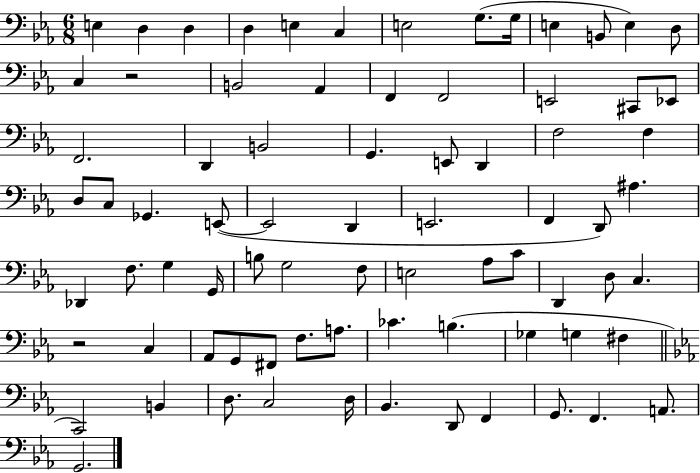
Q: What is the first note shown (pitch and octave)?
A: E3